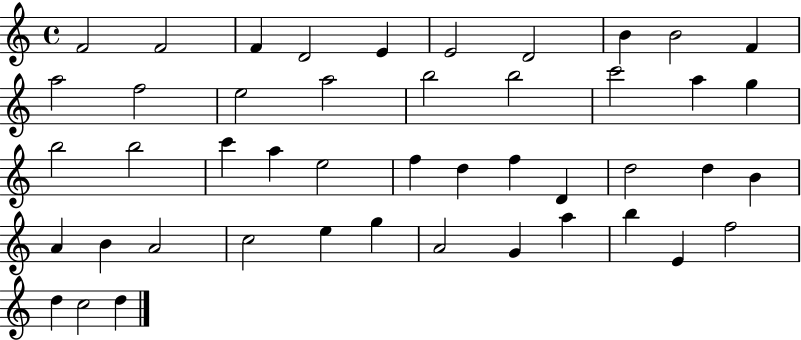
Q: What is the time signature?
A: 4/4